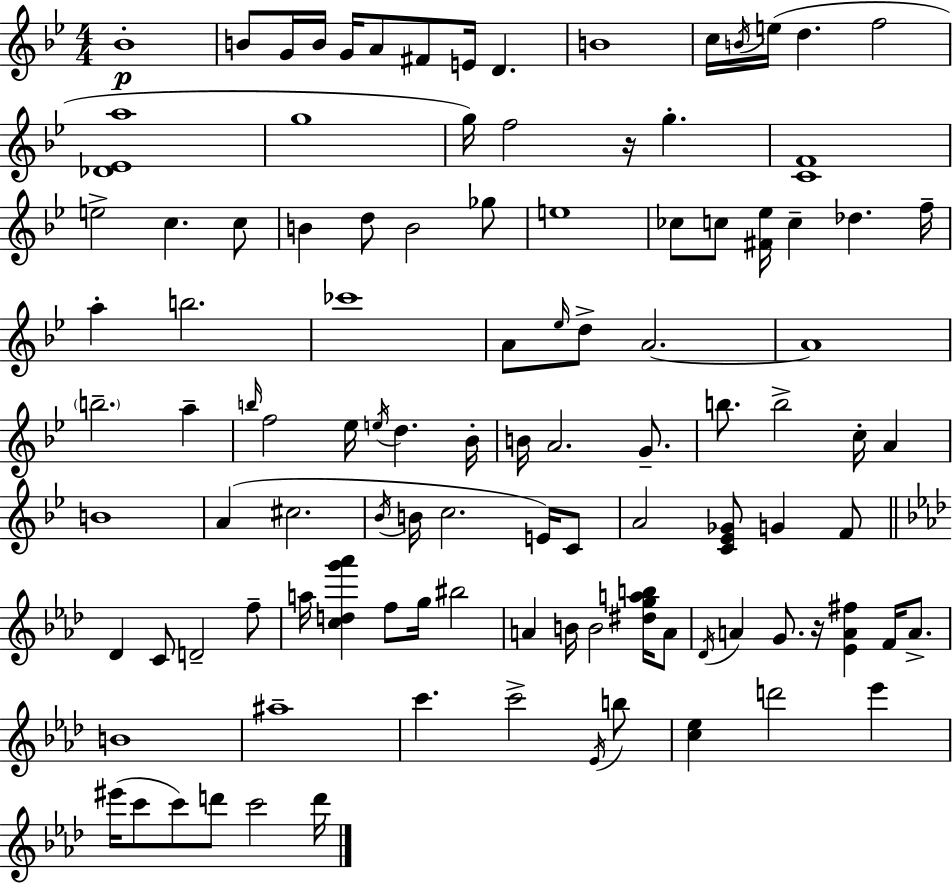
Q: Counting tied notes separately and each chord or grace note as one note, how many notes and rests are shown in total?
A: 107